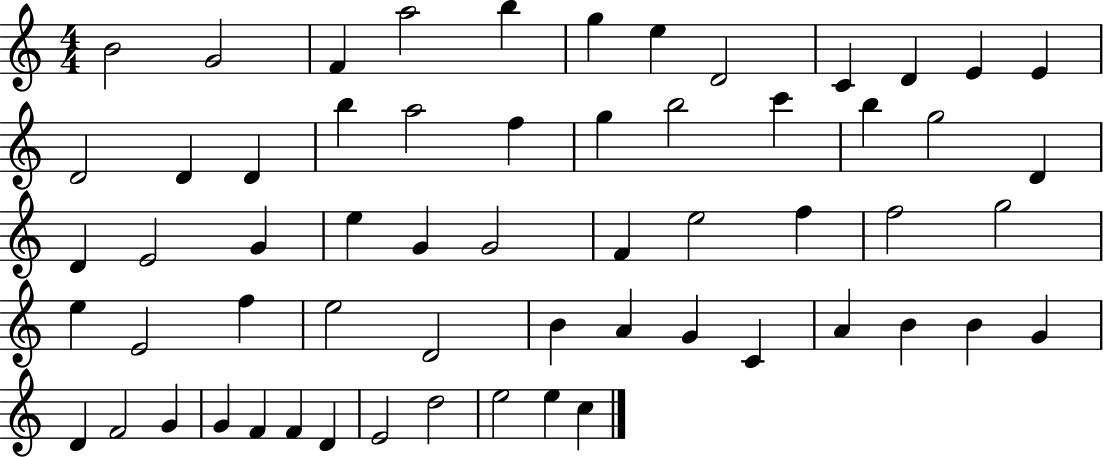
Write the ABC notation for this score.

X:1
T:
M:4/4
L:1/8
K:C
B4 G4 | F2 a4 b2 | g2 e2 D4 | C2 D2 E2 E2 |
D4 D2 D2 | b2 a4 f2 | g2 b4 c'2 | b2 g4 D2 |
D2 E4 G2 | e2 G2 G4 | F2 e4 f2 | f4 g4 |
e2 E4 f2 | e4 D4 | B2 A2 G2 C2 | A2 B2 B2 G2 |
D2 F4 G2 | G2 F2 F2 D2 | E4 d4 | e4 e2 c2 |]